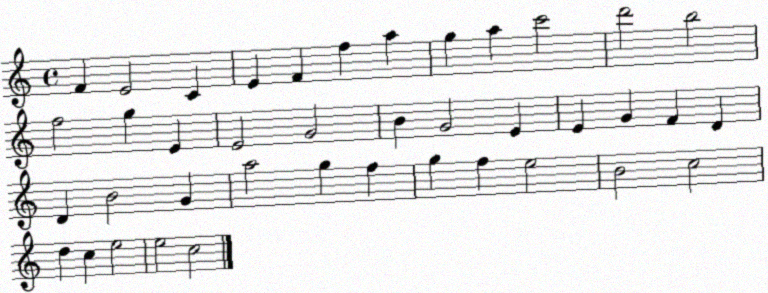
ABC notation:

X:1
T:
M:C
L:1/8
K:C
F2 E4 C2 | E2 F2 f2 a2 | g2 a2 c'4 | d'4 b4 |
f4 g2 E2 | E4 G4 | B2 G4 E2 | E2 G2 F2 D2 |
D2 B4 G2 | a4 g2 f2 | g2 f2 e4 | B4 c4 |
d2 c2 e4 | e4 c4 |]